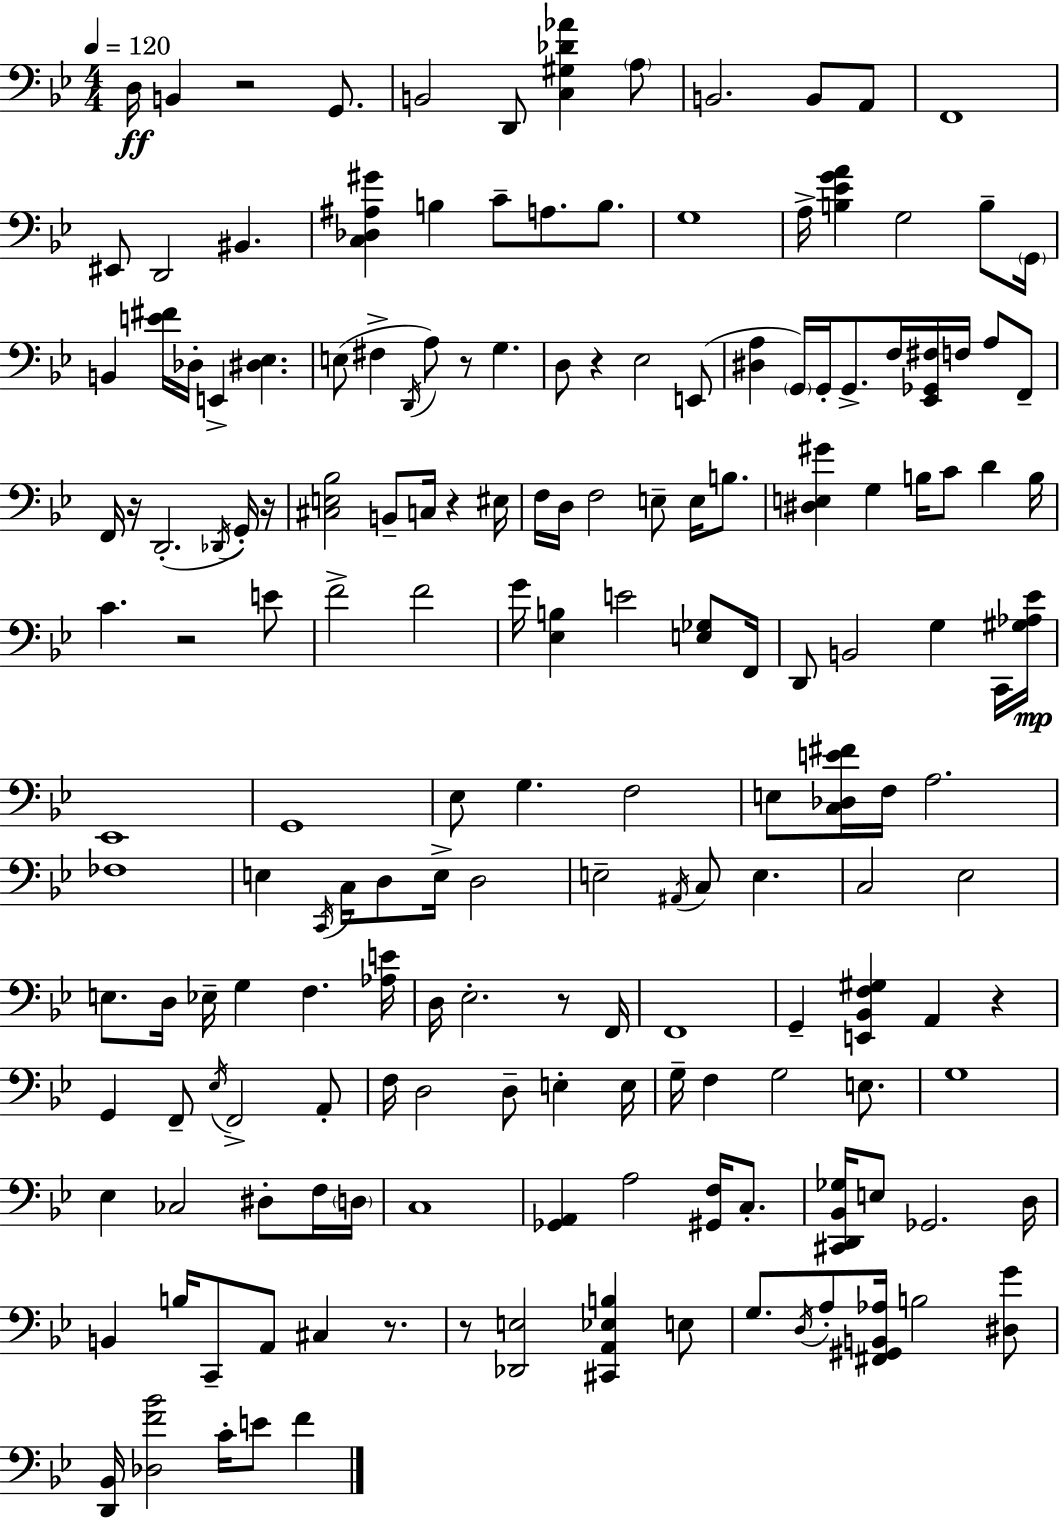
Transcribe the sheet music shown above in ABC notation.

X:1
T:
M:4/4
L:1/8
Q:1/4=120
K:Bb clef=bass
!ff!D,/2 =B,,2 z4 G,,3/2 | =B,,4 D,, [C,^G,_D_A]2 =A, | =B,,6 =B,, A,, | F,,8 |
^E,, D,,4 ^B,,3 | [C,_D,^A,^G]2 =B,2 !tenuto!C =A,3/2 =B,3/2 | G,8 | !accent!A,/2 [=B,EGA]2 G,4 !tenuto!=B, G,,/2 |
=B,,2 [=E^F]/2 ._D,/2 !accent!=E,,2 [^D,_E,]3 | (=E, !accent!^F,2 {/D,,/2} A,) z G,3 | D, z2 E,4 (=E,, | [^D,A,]2 G,,/2) .G,,/2 !accent!G,,3/2 F,/2 [E,,_G,,^F,]/2 =F,/2 A, !tenuto!=F,, |
F,,/2 z/2 (.D,,6 {/_D,,/2} .G,,/2) z/2 | [^C,=E,B,]4 !tenuto!=B,, =C,/2 z2 ^E,/2 | F,/2 D,/2 F,4 !tenuto!=E, =E,/2 =B,3/2 | [^D,=E,^G]2 =G,2 =B,/2 C =D2 =B,/2 |
C3 z4 =E | !accent!F4 F4 | G/2 [E,=B,]2 =E4 [=E,_G,] F,,/2 | D,, =B,,4 G,2 C,,/2 !mp![^G,_A,E]/2 |
E,,8 | G,,8 | E, G,3 F,4 | =E, [C,_D,=E^F]/2 =F,/2 A,6 |
_F,8 | =E,2 {/C,,/2} C,/2 D, !accent!=E,/2 D,4 | !tenuto!=E,4 {/^A,,/2} C, =E,3 | C,4 E,4 |
=E,3/2 D,/2 !tenuto!_E,/2 G,2 F,3 [_A,=E]/2 | D,/2 .E,6 z F,,/2 | F,,8 | !tenuto!G,,2 [=E,,B,,F,^G,]2 A,,2 z2 |
G,,2 !tenuto!F,, {/E,/2} !accent!F,,4 .A,, | F,/2 D,4 !tenuto!D, .=E,2 =E,/2 | !tenuto!G,/2 F,2 G,4 =E,3/2 | G,8 |
E,2 _C,4 .^D, F,/2 =D,/2 | C,8 | [_G,,A,,]2 A,4 [^G,,F,]/2 .C,3/2 | [^C,,D,,B,,_G,]/2 =E, _G,,6 D,/2 |
=B,,2 =B,/2 !tenuto!C,, A,, ^C,2 z3/2 | z [_D,,=E,]4 [^C,,A,,_E,=B,]2 =E, | G,3/2 {/D,/2} .A, [^F,,^G,,=B,,_A,]/2 =B,4 [^D,=G] | [D,,B,,]/2 [_D,FB]4 .C/2 =E F2 |]